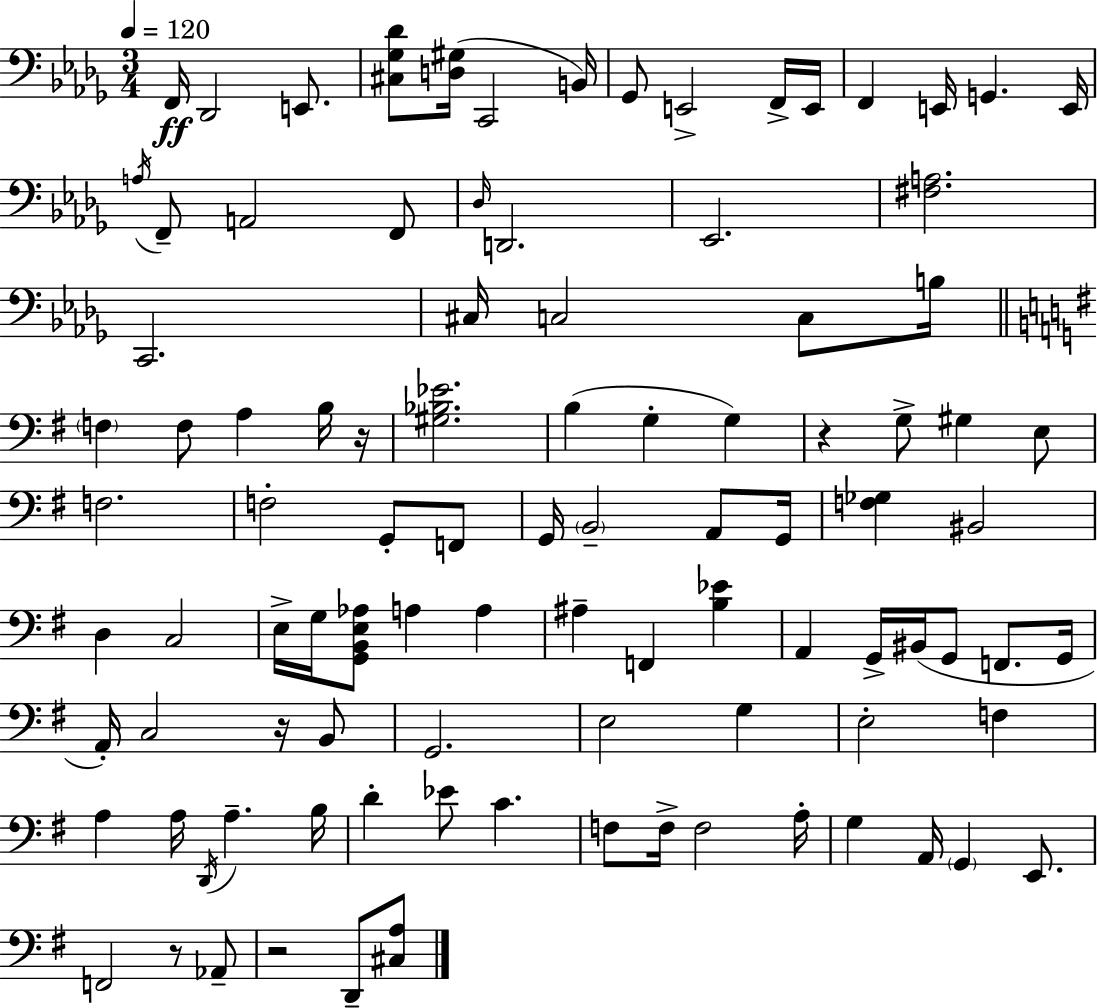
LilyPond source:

{
  \clef bass
  \numericTimeSignature
  \time 3/4
  \key bes \minor
  \tempo 4 = 120
  f,16\ff des,2 e,8. | <cis ges des'>8 <d gis>16( c,2 b,16) | ges,8 e,2-> f,16-> e,16 | f,4 e,16 g,4. e,16 | \break \acciaccatura { a16 } f,8-- a,2 f,8 | \grace { des16 } d,2. | ees,2. | <fis a>2. | \break c,2. | cis16 c2 c8 b16 | \bar "||" \break \key g \major \parenthesize f4 f8 a4 b16 r16 | <gis bes ees'>2. | b4( g4-. g4) | r4 g8-> gis4 e8 | \break f2. | f2-. g,8-. f,8 | g,16 \parenthesize b,2-- a,8 g,16 | <f ges>4 bis,2 | \break d4 c2 | e16-> g16 <g, b, e aes>8 a4 a4 | ais4-- f,4 <b ees'>4 | a,4 g,16-> bis,16( g,8 f,8. g,16 | \break a,16-.) c2 r16 b,8 | g,2. | e2 g4 | e2-. f4 | \break a4 a16 \acciaccatura { d,16 } a4.-- b16 | d'4-. ees'8 c'4. | f8 f16-> f2 a16-. | g4 a,16 \parenthesize g,4 e,8. | \break f,2 r8 aes,8-- | r2 d,8-- <cis a>8 | \bar "|."
}